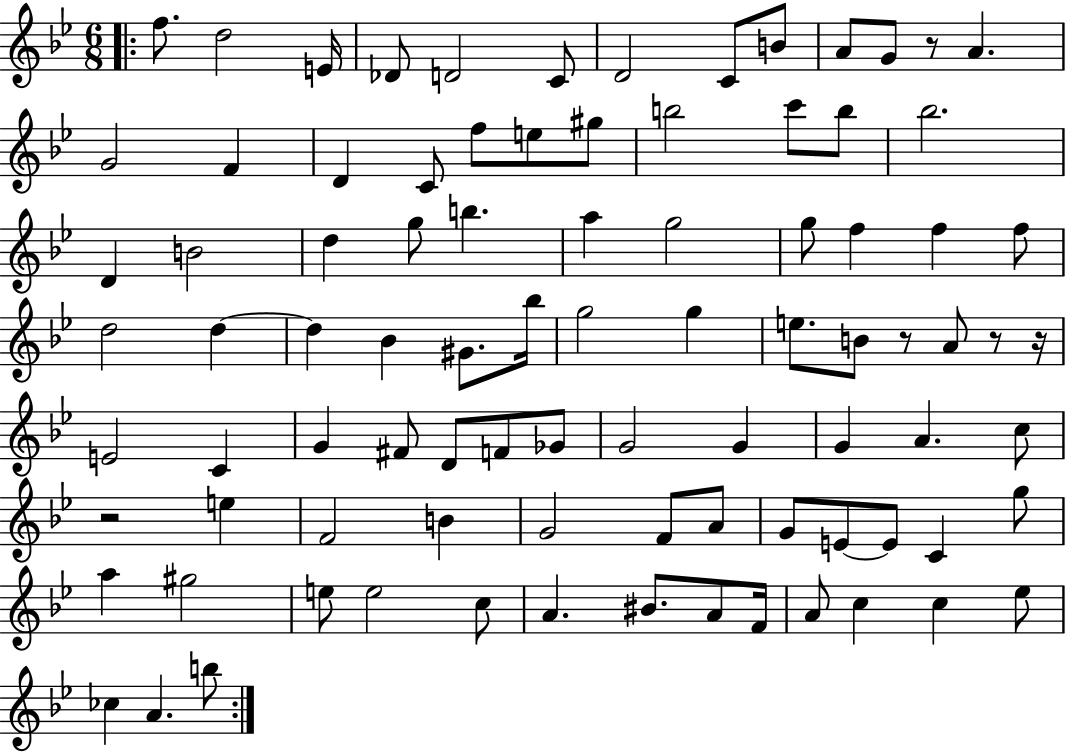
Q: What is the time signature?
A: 6/8